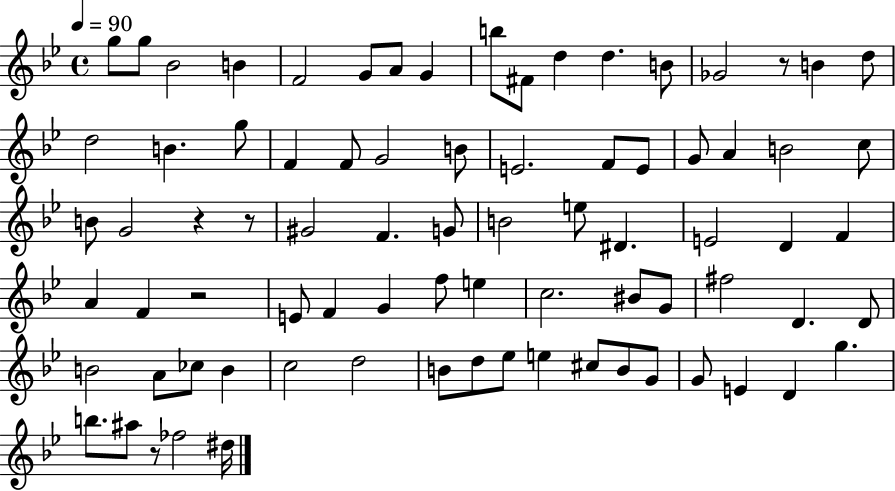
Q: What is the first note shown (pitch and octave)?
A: G5